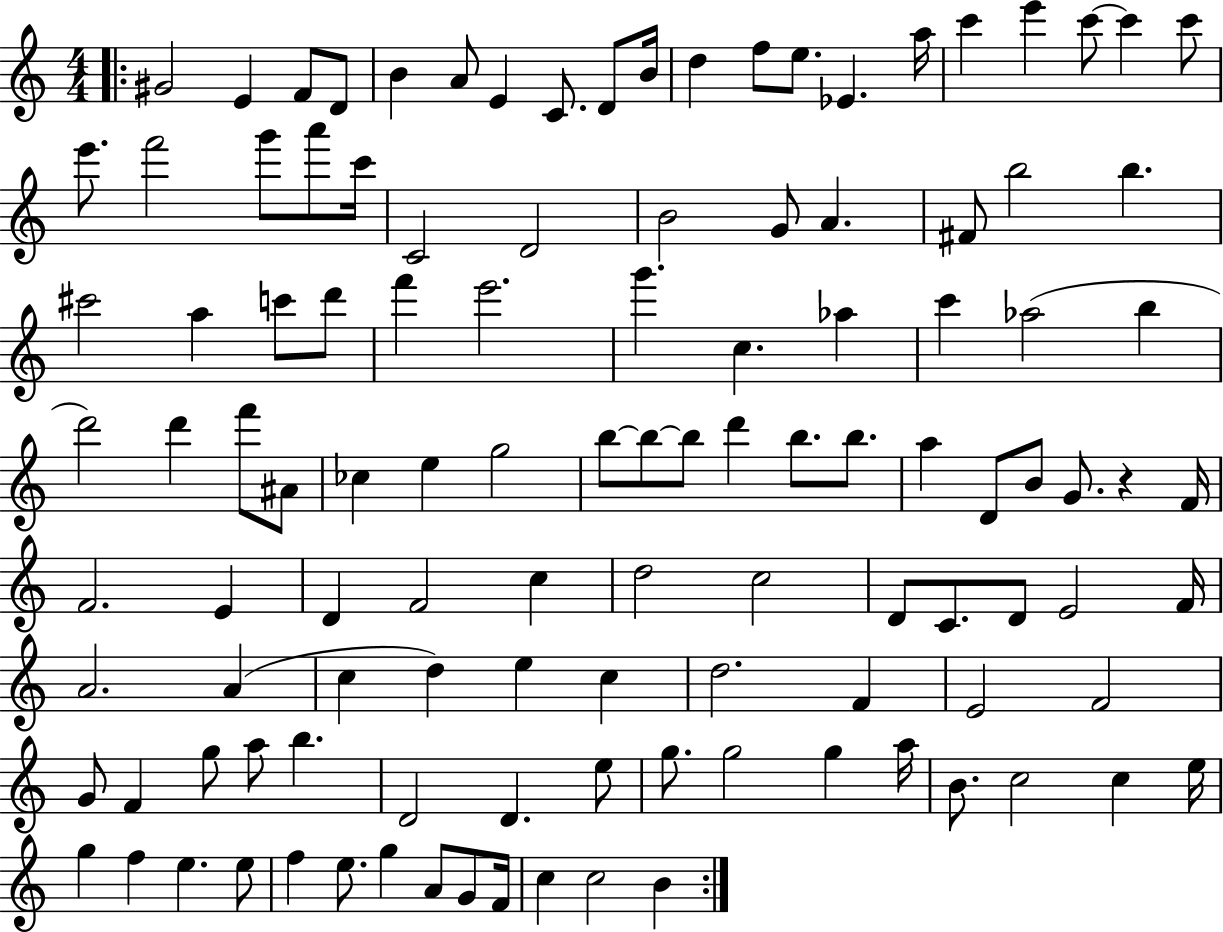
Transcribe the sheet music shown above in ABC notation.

X:1
T:
M:4/4
L:1/8
K:C
|: ^G4 E2 F D | B2 A E2 C3/2 D B/2 | d2 f e3/2 _E3 a/2 | c'2 e'2 c'- c'2 c' |
e'3/2 f'4 g' a' c'/2 | C4 D4 | B4 G A3 | ^F b4 b3 |
^c'4 a2 =c' d' | f'2 e'6 | g'3 c3 _a2 | c'2 (_a4 b2 |
d'4) d'2 f' ^A | _c2 e2 g4 | b- b- b d'2 b3/2 b3/2 | a2 D B G3/2 z2 F/2 |
F6 E2 | D2 F4 c2 | d4 c4 | D C3/2 D E4 F/2 |
A6 (A2 | c2 d2) e2 c2 | d6 F2 | E4 F4 |
G F2 g a b3 | D4 D3 e | g3/2 g4 g2 a/2 | B3/2 c4 c2 e/2 |
g2 f2 e3 e | f2 e3/2 g2 A G F/2 | c2 c4 B2 :|